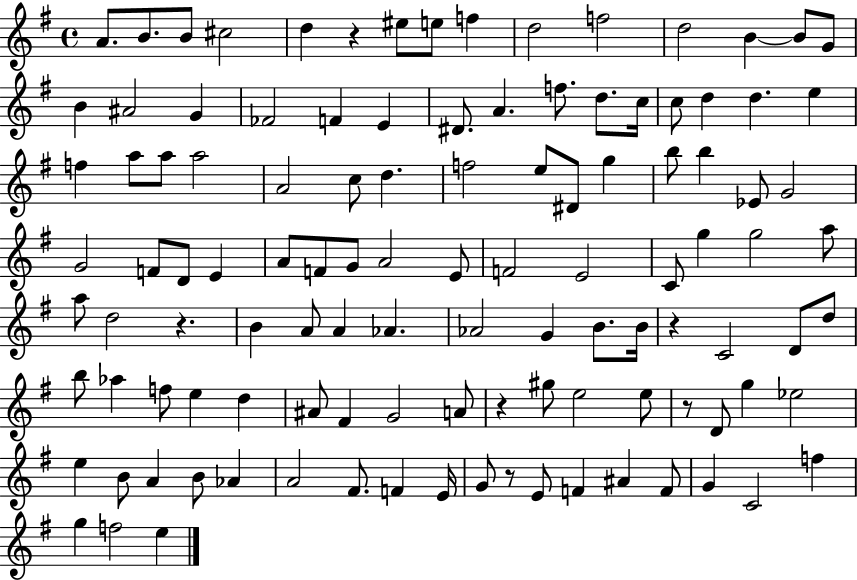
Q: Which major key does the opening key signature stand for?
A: G major